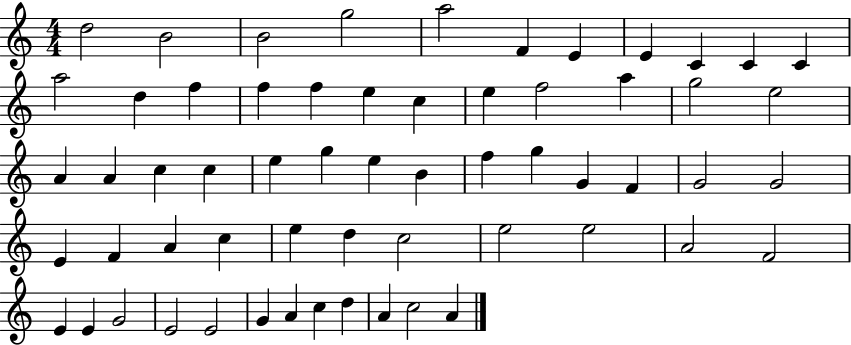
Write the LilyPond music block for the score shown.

{
  \clef treble
  \numericTimeSignature
  \time 4/4
  \key c \major
  d''2 b'2 | b'2 g''2 | a''2 f'4 e'4 | e'4 c'4 c'4 c'4 | \break a''2 d''4 f''4 | f''4 f''4 e''4 c''4 | e''4 f''2 a''4 | g''2 e''2 | \break a'4 a'4 c''4 c''4 | e''4 g''4 e''4 b'4 | f''4 g''4 g'4 f'4 | g'2 g'2 | \break e'4 f'4 a'4 c''4 | e''4 d''4 c''2 | e''2 e''2 | a'2 f'2 | \break e'4 e'4 g'2 | e'2 e'2 | g'4 a'4 c''4 d''4 | a'4 c''2 a'4 | \break \bar "|."
}